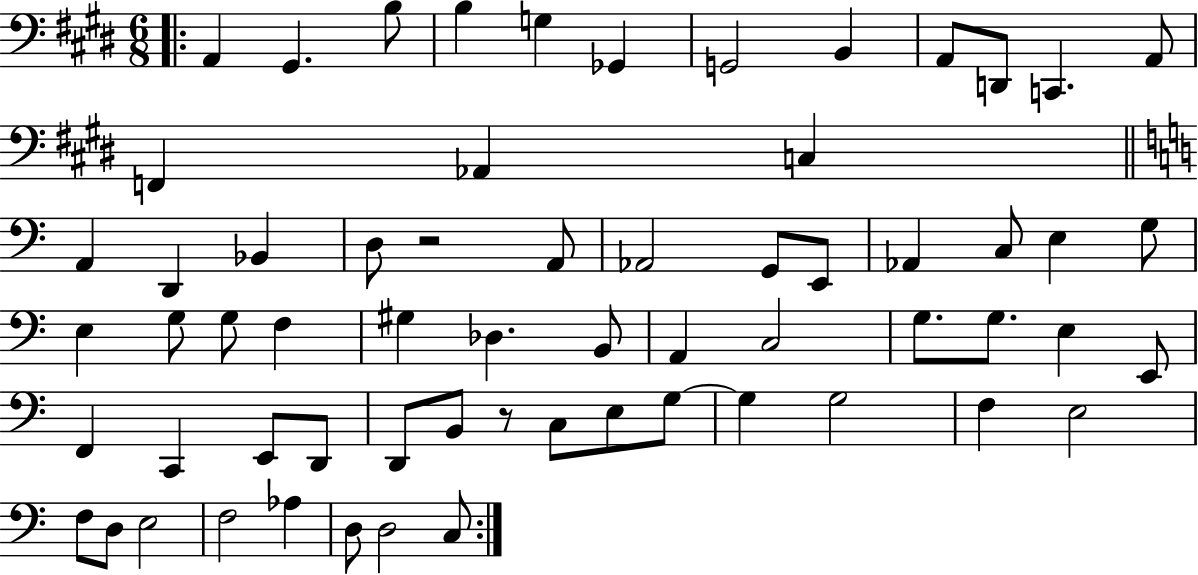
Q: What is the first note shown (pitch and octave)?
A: A2